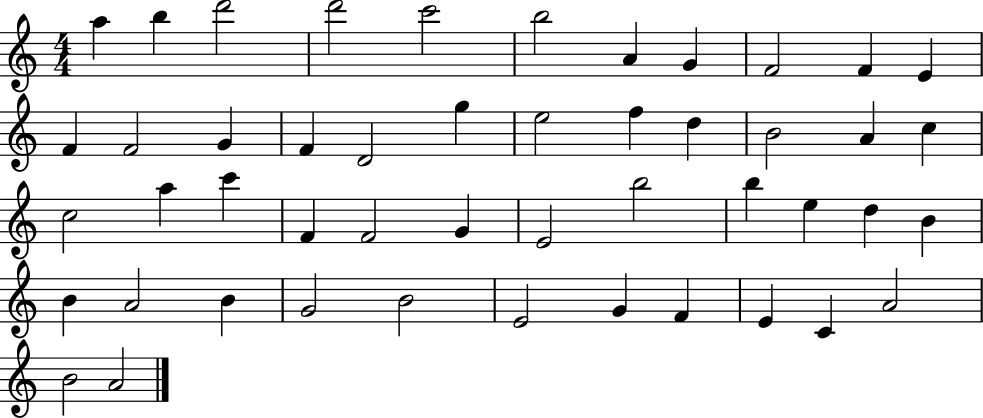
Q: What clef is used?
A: treble